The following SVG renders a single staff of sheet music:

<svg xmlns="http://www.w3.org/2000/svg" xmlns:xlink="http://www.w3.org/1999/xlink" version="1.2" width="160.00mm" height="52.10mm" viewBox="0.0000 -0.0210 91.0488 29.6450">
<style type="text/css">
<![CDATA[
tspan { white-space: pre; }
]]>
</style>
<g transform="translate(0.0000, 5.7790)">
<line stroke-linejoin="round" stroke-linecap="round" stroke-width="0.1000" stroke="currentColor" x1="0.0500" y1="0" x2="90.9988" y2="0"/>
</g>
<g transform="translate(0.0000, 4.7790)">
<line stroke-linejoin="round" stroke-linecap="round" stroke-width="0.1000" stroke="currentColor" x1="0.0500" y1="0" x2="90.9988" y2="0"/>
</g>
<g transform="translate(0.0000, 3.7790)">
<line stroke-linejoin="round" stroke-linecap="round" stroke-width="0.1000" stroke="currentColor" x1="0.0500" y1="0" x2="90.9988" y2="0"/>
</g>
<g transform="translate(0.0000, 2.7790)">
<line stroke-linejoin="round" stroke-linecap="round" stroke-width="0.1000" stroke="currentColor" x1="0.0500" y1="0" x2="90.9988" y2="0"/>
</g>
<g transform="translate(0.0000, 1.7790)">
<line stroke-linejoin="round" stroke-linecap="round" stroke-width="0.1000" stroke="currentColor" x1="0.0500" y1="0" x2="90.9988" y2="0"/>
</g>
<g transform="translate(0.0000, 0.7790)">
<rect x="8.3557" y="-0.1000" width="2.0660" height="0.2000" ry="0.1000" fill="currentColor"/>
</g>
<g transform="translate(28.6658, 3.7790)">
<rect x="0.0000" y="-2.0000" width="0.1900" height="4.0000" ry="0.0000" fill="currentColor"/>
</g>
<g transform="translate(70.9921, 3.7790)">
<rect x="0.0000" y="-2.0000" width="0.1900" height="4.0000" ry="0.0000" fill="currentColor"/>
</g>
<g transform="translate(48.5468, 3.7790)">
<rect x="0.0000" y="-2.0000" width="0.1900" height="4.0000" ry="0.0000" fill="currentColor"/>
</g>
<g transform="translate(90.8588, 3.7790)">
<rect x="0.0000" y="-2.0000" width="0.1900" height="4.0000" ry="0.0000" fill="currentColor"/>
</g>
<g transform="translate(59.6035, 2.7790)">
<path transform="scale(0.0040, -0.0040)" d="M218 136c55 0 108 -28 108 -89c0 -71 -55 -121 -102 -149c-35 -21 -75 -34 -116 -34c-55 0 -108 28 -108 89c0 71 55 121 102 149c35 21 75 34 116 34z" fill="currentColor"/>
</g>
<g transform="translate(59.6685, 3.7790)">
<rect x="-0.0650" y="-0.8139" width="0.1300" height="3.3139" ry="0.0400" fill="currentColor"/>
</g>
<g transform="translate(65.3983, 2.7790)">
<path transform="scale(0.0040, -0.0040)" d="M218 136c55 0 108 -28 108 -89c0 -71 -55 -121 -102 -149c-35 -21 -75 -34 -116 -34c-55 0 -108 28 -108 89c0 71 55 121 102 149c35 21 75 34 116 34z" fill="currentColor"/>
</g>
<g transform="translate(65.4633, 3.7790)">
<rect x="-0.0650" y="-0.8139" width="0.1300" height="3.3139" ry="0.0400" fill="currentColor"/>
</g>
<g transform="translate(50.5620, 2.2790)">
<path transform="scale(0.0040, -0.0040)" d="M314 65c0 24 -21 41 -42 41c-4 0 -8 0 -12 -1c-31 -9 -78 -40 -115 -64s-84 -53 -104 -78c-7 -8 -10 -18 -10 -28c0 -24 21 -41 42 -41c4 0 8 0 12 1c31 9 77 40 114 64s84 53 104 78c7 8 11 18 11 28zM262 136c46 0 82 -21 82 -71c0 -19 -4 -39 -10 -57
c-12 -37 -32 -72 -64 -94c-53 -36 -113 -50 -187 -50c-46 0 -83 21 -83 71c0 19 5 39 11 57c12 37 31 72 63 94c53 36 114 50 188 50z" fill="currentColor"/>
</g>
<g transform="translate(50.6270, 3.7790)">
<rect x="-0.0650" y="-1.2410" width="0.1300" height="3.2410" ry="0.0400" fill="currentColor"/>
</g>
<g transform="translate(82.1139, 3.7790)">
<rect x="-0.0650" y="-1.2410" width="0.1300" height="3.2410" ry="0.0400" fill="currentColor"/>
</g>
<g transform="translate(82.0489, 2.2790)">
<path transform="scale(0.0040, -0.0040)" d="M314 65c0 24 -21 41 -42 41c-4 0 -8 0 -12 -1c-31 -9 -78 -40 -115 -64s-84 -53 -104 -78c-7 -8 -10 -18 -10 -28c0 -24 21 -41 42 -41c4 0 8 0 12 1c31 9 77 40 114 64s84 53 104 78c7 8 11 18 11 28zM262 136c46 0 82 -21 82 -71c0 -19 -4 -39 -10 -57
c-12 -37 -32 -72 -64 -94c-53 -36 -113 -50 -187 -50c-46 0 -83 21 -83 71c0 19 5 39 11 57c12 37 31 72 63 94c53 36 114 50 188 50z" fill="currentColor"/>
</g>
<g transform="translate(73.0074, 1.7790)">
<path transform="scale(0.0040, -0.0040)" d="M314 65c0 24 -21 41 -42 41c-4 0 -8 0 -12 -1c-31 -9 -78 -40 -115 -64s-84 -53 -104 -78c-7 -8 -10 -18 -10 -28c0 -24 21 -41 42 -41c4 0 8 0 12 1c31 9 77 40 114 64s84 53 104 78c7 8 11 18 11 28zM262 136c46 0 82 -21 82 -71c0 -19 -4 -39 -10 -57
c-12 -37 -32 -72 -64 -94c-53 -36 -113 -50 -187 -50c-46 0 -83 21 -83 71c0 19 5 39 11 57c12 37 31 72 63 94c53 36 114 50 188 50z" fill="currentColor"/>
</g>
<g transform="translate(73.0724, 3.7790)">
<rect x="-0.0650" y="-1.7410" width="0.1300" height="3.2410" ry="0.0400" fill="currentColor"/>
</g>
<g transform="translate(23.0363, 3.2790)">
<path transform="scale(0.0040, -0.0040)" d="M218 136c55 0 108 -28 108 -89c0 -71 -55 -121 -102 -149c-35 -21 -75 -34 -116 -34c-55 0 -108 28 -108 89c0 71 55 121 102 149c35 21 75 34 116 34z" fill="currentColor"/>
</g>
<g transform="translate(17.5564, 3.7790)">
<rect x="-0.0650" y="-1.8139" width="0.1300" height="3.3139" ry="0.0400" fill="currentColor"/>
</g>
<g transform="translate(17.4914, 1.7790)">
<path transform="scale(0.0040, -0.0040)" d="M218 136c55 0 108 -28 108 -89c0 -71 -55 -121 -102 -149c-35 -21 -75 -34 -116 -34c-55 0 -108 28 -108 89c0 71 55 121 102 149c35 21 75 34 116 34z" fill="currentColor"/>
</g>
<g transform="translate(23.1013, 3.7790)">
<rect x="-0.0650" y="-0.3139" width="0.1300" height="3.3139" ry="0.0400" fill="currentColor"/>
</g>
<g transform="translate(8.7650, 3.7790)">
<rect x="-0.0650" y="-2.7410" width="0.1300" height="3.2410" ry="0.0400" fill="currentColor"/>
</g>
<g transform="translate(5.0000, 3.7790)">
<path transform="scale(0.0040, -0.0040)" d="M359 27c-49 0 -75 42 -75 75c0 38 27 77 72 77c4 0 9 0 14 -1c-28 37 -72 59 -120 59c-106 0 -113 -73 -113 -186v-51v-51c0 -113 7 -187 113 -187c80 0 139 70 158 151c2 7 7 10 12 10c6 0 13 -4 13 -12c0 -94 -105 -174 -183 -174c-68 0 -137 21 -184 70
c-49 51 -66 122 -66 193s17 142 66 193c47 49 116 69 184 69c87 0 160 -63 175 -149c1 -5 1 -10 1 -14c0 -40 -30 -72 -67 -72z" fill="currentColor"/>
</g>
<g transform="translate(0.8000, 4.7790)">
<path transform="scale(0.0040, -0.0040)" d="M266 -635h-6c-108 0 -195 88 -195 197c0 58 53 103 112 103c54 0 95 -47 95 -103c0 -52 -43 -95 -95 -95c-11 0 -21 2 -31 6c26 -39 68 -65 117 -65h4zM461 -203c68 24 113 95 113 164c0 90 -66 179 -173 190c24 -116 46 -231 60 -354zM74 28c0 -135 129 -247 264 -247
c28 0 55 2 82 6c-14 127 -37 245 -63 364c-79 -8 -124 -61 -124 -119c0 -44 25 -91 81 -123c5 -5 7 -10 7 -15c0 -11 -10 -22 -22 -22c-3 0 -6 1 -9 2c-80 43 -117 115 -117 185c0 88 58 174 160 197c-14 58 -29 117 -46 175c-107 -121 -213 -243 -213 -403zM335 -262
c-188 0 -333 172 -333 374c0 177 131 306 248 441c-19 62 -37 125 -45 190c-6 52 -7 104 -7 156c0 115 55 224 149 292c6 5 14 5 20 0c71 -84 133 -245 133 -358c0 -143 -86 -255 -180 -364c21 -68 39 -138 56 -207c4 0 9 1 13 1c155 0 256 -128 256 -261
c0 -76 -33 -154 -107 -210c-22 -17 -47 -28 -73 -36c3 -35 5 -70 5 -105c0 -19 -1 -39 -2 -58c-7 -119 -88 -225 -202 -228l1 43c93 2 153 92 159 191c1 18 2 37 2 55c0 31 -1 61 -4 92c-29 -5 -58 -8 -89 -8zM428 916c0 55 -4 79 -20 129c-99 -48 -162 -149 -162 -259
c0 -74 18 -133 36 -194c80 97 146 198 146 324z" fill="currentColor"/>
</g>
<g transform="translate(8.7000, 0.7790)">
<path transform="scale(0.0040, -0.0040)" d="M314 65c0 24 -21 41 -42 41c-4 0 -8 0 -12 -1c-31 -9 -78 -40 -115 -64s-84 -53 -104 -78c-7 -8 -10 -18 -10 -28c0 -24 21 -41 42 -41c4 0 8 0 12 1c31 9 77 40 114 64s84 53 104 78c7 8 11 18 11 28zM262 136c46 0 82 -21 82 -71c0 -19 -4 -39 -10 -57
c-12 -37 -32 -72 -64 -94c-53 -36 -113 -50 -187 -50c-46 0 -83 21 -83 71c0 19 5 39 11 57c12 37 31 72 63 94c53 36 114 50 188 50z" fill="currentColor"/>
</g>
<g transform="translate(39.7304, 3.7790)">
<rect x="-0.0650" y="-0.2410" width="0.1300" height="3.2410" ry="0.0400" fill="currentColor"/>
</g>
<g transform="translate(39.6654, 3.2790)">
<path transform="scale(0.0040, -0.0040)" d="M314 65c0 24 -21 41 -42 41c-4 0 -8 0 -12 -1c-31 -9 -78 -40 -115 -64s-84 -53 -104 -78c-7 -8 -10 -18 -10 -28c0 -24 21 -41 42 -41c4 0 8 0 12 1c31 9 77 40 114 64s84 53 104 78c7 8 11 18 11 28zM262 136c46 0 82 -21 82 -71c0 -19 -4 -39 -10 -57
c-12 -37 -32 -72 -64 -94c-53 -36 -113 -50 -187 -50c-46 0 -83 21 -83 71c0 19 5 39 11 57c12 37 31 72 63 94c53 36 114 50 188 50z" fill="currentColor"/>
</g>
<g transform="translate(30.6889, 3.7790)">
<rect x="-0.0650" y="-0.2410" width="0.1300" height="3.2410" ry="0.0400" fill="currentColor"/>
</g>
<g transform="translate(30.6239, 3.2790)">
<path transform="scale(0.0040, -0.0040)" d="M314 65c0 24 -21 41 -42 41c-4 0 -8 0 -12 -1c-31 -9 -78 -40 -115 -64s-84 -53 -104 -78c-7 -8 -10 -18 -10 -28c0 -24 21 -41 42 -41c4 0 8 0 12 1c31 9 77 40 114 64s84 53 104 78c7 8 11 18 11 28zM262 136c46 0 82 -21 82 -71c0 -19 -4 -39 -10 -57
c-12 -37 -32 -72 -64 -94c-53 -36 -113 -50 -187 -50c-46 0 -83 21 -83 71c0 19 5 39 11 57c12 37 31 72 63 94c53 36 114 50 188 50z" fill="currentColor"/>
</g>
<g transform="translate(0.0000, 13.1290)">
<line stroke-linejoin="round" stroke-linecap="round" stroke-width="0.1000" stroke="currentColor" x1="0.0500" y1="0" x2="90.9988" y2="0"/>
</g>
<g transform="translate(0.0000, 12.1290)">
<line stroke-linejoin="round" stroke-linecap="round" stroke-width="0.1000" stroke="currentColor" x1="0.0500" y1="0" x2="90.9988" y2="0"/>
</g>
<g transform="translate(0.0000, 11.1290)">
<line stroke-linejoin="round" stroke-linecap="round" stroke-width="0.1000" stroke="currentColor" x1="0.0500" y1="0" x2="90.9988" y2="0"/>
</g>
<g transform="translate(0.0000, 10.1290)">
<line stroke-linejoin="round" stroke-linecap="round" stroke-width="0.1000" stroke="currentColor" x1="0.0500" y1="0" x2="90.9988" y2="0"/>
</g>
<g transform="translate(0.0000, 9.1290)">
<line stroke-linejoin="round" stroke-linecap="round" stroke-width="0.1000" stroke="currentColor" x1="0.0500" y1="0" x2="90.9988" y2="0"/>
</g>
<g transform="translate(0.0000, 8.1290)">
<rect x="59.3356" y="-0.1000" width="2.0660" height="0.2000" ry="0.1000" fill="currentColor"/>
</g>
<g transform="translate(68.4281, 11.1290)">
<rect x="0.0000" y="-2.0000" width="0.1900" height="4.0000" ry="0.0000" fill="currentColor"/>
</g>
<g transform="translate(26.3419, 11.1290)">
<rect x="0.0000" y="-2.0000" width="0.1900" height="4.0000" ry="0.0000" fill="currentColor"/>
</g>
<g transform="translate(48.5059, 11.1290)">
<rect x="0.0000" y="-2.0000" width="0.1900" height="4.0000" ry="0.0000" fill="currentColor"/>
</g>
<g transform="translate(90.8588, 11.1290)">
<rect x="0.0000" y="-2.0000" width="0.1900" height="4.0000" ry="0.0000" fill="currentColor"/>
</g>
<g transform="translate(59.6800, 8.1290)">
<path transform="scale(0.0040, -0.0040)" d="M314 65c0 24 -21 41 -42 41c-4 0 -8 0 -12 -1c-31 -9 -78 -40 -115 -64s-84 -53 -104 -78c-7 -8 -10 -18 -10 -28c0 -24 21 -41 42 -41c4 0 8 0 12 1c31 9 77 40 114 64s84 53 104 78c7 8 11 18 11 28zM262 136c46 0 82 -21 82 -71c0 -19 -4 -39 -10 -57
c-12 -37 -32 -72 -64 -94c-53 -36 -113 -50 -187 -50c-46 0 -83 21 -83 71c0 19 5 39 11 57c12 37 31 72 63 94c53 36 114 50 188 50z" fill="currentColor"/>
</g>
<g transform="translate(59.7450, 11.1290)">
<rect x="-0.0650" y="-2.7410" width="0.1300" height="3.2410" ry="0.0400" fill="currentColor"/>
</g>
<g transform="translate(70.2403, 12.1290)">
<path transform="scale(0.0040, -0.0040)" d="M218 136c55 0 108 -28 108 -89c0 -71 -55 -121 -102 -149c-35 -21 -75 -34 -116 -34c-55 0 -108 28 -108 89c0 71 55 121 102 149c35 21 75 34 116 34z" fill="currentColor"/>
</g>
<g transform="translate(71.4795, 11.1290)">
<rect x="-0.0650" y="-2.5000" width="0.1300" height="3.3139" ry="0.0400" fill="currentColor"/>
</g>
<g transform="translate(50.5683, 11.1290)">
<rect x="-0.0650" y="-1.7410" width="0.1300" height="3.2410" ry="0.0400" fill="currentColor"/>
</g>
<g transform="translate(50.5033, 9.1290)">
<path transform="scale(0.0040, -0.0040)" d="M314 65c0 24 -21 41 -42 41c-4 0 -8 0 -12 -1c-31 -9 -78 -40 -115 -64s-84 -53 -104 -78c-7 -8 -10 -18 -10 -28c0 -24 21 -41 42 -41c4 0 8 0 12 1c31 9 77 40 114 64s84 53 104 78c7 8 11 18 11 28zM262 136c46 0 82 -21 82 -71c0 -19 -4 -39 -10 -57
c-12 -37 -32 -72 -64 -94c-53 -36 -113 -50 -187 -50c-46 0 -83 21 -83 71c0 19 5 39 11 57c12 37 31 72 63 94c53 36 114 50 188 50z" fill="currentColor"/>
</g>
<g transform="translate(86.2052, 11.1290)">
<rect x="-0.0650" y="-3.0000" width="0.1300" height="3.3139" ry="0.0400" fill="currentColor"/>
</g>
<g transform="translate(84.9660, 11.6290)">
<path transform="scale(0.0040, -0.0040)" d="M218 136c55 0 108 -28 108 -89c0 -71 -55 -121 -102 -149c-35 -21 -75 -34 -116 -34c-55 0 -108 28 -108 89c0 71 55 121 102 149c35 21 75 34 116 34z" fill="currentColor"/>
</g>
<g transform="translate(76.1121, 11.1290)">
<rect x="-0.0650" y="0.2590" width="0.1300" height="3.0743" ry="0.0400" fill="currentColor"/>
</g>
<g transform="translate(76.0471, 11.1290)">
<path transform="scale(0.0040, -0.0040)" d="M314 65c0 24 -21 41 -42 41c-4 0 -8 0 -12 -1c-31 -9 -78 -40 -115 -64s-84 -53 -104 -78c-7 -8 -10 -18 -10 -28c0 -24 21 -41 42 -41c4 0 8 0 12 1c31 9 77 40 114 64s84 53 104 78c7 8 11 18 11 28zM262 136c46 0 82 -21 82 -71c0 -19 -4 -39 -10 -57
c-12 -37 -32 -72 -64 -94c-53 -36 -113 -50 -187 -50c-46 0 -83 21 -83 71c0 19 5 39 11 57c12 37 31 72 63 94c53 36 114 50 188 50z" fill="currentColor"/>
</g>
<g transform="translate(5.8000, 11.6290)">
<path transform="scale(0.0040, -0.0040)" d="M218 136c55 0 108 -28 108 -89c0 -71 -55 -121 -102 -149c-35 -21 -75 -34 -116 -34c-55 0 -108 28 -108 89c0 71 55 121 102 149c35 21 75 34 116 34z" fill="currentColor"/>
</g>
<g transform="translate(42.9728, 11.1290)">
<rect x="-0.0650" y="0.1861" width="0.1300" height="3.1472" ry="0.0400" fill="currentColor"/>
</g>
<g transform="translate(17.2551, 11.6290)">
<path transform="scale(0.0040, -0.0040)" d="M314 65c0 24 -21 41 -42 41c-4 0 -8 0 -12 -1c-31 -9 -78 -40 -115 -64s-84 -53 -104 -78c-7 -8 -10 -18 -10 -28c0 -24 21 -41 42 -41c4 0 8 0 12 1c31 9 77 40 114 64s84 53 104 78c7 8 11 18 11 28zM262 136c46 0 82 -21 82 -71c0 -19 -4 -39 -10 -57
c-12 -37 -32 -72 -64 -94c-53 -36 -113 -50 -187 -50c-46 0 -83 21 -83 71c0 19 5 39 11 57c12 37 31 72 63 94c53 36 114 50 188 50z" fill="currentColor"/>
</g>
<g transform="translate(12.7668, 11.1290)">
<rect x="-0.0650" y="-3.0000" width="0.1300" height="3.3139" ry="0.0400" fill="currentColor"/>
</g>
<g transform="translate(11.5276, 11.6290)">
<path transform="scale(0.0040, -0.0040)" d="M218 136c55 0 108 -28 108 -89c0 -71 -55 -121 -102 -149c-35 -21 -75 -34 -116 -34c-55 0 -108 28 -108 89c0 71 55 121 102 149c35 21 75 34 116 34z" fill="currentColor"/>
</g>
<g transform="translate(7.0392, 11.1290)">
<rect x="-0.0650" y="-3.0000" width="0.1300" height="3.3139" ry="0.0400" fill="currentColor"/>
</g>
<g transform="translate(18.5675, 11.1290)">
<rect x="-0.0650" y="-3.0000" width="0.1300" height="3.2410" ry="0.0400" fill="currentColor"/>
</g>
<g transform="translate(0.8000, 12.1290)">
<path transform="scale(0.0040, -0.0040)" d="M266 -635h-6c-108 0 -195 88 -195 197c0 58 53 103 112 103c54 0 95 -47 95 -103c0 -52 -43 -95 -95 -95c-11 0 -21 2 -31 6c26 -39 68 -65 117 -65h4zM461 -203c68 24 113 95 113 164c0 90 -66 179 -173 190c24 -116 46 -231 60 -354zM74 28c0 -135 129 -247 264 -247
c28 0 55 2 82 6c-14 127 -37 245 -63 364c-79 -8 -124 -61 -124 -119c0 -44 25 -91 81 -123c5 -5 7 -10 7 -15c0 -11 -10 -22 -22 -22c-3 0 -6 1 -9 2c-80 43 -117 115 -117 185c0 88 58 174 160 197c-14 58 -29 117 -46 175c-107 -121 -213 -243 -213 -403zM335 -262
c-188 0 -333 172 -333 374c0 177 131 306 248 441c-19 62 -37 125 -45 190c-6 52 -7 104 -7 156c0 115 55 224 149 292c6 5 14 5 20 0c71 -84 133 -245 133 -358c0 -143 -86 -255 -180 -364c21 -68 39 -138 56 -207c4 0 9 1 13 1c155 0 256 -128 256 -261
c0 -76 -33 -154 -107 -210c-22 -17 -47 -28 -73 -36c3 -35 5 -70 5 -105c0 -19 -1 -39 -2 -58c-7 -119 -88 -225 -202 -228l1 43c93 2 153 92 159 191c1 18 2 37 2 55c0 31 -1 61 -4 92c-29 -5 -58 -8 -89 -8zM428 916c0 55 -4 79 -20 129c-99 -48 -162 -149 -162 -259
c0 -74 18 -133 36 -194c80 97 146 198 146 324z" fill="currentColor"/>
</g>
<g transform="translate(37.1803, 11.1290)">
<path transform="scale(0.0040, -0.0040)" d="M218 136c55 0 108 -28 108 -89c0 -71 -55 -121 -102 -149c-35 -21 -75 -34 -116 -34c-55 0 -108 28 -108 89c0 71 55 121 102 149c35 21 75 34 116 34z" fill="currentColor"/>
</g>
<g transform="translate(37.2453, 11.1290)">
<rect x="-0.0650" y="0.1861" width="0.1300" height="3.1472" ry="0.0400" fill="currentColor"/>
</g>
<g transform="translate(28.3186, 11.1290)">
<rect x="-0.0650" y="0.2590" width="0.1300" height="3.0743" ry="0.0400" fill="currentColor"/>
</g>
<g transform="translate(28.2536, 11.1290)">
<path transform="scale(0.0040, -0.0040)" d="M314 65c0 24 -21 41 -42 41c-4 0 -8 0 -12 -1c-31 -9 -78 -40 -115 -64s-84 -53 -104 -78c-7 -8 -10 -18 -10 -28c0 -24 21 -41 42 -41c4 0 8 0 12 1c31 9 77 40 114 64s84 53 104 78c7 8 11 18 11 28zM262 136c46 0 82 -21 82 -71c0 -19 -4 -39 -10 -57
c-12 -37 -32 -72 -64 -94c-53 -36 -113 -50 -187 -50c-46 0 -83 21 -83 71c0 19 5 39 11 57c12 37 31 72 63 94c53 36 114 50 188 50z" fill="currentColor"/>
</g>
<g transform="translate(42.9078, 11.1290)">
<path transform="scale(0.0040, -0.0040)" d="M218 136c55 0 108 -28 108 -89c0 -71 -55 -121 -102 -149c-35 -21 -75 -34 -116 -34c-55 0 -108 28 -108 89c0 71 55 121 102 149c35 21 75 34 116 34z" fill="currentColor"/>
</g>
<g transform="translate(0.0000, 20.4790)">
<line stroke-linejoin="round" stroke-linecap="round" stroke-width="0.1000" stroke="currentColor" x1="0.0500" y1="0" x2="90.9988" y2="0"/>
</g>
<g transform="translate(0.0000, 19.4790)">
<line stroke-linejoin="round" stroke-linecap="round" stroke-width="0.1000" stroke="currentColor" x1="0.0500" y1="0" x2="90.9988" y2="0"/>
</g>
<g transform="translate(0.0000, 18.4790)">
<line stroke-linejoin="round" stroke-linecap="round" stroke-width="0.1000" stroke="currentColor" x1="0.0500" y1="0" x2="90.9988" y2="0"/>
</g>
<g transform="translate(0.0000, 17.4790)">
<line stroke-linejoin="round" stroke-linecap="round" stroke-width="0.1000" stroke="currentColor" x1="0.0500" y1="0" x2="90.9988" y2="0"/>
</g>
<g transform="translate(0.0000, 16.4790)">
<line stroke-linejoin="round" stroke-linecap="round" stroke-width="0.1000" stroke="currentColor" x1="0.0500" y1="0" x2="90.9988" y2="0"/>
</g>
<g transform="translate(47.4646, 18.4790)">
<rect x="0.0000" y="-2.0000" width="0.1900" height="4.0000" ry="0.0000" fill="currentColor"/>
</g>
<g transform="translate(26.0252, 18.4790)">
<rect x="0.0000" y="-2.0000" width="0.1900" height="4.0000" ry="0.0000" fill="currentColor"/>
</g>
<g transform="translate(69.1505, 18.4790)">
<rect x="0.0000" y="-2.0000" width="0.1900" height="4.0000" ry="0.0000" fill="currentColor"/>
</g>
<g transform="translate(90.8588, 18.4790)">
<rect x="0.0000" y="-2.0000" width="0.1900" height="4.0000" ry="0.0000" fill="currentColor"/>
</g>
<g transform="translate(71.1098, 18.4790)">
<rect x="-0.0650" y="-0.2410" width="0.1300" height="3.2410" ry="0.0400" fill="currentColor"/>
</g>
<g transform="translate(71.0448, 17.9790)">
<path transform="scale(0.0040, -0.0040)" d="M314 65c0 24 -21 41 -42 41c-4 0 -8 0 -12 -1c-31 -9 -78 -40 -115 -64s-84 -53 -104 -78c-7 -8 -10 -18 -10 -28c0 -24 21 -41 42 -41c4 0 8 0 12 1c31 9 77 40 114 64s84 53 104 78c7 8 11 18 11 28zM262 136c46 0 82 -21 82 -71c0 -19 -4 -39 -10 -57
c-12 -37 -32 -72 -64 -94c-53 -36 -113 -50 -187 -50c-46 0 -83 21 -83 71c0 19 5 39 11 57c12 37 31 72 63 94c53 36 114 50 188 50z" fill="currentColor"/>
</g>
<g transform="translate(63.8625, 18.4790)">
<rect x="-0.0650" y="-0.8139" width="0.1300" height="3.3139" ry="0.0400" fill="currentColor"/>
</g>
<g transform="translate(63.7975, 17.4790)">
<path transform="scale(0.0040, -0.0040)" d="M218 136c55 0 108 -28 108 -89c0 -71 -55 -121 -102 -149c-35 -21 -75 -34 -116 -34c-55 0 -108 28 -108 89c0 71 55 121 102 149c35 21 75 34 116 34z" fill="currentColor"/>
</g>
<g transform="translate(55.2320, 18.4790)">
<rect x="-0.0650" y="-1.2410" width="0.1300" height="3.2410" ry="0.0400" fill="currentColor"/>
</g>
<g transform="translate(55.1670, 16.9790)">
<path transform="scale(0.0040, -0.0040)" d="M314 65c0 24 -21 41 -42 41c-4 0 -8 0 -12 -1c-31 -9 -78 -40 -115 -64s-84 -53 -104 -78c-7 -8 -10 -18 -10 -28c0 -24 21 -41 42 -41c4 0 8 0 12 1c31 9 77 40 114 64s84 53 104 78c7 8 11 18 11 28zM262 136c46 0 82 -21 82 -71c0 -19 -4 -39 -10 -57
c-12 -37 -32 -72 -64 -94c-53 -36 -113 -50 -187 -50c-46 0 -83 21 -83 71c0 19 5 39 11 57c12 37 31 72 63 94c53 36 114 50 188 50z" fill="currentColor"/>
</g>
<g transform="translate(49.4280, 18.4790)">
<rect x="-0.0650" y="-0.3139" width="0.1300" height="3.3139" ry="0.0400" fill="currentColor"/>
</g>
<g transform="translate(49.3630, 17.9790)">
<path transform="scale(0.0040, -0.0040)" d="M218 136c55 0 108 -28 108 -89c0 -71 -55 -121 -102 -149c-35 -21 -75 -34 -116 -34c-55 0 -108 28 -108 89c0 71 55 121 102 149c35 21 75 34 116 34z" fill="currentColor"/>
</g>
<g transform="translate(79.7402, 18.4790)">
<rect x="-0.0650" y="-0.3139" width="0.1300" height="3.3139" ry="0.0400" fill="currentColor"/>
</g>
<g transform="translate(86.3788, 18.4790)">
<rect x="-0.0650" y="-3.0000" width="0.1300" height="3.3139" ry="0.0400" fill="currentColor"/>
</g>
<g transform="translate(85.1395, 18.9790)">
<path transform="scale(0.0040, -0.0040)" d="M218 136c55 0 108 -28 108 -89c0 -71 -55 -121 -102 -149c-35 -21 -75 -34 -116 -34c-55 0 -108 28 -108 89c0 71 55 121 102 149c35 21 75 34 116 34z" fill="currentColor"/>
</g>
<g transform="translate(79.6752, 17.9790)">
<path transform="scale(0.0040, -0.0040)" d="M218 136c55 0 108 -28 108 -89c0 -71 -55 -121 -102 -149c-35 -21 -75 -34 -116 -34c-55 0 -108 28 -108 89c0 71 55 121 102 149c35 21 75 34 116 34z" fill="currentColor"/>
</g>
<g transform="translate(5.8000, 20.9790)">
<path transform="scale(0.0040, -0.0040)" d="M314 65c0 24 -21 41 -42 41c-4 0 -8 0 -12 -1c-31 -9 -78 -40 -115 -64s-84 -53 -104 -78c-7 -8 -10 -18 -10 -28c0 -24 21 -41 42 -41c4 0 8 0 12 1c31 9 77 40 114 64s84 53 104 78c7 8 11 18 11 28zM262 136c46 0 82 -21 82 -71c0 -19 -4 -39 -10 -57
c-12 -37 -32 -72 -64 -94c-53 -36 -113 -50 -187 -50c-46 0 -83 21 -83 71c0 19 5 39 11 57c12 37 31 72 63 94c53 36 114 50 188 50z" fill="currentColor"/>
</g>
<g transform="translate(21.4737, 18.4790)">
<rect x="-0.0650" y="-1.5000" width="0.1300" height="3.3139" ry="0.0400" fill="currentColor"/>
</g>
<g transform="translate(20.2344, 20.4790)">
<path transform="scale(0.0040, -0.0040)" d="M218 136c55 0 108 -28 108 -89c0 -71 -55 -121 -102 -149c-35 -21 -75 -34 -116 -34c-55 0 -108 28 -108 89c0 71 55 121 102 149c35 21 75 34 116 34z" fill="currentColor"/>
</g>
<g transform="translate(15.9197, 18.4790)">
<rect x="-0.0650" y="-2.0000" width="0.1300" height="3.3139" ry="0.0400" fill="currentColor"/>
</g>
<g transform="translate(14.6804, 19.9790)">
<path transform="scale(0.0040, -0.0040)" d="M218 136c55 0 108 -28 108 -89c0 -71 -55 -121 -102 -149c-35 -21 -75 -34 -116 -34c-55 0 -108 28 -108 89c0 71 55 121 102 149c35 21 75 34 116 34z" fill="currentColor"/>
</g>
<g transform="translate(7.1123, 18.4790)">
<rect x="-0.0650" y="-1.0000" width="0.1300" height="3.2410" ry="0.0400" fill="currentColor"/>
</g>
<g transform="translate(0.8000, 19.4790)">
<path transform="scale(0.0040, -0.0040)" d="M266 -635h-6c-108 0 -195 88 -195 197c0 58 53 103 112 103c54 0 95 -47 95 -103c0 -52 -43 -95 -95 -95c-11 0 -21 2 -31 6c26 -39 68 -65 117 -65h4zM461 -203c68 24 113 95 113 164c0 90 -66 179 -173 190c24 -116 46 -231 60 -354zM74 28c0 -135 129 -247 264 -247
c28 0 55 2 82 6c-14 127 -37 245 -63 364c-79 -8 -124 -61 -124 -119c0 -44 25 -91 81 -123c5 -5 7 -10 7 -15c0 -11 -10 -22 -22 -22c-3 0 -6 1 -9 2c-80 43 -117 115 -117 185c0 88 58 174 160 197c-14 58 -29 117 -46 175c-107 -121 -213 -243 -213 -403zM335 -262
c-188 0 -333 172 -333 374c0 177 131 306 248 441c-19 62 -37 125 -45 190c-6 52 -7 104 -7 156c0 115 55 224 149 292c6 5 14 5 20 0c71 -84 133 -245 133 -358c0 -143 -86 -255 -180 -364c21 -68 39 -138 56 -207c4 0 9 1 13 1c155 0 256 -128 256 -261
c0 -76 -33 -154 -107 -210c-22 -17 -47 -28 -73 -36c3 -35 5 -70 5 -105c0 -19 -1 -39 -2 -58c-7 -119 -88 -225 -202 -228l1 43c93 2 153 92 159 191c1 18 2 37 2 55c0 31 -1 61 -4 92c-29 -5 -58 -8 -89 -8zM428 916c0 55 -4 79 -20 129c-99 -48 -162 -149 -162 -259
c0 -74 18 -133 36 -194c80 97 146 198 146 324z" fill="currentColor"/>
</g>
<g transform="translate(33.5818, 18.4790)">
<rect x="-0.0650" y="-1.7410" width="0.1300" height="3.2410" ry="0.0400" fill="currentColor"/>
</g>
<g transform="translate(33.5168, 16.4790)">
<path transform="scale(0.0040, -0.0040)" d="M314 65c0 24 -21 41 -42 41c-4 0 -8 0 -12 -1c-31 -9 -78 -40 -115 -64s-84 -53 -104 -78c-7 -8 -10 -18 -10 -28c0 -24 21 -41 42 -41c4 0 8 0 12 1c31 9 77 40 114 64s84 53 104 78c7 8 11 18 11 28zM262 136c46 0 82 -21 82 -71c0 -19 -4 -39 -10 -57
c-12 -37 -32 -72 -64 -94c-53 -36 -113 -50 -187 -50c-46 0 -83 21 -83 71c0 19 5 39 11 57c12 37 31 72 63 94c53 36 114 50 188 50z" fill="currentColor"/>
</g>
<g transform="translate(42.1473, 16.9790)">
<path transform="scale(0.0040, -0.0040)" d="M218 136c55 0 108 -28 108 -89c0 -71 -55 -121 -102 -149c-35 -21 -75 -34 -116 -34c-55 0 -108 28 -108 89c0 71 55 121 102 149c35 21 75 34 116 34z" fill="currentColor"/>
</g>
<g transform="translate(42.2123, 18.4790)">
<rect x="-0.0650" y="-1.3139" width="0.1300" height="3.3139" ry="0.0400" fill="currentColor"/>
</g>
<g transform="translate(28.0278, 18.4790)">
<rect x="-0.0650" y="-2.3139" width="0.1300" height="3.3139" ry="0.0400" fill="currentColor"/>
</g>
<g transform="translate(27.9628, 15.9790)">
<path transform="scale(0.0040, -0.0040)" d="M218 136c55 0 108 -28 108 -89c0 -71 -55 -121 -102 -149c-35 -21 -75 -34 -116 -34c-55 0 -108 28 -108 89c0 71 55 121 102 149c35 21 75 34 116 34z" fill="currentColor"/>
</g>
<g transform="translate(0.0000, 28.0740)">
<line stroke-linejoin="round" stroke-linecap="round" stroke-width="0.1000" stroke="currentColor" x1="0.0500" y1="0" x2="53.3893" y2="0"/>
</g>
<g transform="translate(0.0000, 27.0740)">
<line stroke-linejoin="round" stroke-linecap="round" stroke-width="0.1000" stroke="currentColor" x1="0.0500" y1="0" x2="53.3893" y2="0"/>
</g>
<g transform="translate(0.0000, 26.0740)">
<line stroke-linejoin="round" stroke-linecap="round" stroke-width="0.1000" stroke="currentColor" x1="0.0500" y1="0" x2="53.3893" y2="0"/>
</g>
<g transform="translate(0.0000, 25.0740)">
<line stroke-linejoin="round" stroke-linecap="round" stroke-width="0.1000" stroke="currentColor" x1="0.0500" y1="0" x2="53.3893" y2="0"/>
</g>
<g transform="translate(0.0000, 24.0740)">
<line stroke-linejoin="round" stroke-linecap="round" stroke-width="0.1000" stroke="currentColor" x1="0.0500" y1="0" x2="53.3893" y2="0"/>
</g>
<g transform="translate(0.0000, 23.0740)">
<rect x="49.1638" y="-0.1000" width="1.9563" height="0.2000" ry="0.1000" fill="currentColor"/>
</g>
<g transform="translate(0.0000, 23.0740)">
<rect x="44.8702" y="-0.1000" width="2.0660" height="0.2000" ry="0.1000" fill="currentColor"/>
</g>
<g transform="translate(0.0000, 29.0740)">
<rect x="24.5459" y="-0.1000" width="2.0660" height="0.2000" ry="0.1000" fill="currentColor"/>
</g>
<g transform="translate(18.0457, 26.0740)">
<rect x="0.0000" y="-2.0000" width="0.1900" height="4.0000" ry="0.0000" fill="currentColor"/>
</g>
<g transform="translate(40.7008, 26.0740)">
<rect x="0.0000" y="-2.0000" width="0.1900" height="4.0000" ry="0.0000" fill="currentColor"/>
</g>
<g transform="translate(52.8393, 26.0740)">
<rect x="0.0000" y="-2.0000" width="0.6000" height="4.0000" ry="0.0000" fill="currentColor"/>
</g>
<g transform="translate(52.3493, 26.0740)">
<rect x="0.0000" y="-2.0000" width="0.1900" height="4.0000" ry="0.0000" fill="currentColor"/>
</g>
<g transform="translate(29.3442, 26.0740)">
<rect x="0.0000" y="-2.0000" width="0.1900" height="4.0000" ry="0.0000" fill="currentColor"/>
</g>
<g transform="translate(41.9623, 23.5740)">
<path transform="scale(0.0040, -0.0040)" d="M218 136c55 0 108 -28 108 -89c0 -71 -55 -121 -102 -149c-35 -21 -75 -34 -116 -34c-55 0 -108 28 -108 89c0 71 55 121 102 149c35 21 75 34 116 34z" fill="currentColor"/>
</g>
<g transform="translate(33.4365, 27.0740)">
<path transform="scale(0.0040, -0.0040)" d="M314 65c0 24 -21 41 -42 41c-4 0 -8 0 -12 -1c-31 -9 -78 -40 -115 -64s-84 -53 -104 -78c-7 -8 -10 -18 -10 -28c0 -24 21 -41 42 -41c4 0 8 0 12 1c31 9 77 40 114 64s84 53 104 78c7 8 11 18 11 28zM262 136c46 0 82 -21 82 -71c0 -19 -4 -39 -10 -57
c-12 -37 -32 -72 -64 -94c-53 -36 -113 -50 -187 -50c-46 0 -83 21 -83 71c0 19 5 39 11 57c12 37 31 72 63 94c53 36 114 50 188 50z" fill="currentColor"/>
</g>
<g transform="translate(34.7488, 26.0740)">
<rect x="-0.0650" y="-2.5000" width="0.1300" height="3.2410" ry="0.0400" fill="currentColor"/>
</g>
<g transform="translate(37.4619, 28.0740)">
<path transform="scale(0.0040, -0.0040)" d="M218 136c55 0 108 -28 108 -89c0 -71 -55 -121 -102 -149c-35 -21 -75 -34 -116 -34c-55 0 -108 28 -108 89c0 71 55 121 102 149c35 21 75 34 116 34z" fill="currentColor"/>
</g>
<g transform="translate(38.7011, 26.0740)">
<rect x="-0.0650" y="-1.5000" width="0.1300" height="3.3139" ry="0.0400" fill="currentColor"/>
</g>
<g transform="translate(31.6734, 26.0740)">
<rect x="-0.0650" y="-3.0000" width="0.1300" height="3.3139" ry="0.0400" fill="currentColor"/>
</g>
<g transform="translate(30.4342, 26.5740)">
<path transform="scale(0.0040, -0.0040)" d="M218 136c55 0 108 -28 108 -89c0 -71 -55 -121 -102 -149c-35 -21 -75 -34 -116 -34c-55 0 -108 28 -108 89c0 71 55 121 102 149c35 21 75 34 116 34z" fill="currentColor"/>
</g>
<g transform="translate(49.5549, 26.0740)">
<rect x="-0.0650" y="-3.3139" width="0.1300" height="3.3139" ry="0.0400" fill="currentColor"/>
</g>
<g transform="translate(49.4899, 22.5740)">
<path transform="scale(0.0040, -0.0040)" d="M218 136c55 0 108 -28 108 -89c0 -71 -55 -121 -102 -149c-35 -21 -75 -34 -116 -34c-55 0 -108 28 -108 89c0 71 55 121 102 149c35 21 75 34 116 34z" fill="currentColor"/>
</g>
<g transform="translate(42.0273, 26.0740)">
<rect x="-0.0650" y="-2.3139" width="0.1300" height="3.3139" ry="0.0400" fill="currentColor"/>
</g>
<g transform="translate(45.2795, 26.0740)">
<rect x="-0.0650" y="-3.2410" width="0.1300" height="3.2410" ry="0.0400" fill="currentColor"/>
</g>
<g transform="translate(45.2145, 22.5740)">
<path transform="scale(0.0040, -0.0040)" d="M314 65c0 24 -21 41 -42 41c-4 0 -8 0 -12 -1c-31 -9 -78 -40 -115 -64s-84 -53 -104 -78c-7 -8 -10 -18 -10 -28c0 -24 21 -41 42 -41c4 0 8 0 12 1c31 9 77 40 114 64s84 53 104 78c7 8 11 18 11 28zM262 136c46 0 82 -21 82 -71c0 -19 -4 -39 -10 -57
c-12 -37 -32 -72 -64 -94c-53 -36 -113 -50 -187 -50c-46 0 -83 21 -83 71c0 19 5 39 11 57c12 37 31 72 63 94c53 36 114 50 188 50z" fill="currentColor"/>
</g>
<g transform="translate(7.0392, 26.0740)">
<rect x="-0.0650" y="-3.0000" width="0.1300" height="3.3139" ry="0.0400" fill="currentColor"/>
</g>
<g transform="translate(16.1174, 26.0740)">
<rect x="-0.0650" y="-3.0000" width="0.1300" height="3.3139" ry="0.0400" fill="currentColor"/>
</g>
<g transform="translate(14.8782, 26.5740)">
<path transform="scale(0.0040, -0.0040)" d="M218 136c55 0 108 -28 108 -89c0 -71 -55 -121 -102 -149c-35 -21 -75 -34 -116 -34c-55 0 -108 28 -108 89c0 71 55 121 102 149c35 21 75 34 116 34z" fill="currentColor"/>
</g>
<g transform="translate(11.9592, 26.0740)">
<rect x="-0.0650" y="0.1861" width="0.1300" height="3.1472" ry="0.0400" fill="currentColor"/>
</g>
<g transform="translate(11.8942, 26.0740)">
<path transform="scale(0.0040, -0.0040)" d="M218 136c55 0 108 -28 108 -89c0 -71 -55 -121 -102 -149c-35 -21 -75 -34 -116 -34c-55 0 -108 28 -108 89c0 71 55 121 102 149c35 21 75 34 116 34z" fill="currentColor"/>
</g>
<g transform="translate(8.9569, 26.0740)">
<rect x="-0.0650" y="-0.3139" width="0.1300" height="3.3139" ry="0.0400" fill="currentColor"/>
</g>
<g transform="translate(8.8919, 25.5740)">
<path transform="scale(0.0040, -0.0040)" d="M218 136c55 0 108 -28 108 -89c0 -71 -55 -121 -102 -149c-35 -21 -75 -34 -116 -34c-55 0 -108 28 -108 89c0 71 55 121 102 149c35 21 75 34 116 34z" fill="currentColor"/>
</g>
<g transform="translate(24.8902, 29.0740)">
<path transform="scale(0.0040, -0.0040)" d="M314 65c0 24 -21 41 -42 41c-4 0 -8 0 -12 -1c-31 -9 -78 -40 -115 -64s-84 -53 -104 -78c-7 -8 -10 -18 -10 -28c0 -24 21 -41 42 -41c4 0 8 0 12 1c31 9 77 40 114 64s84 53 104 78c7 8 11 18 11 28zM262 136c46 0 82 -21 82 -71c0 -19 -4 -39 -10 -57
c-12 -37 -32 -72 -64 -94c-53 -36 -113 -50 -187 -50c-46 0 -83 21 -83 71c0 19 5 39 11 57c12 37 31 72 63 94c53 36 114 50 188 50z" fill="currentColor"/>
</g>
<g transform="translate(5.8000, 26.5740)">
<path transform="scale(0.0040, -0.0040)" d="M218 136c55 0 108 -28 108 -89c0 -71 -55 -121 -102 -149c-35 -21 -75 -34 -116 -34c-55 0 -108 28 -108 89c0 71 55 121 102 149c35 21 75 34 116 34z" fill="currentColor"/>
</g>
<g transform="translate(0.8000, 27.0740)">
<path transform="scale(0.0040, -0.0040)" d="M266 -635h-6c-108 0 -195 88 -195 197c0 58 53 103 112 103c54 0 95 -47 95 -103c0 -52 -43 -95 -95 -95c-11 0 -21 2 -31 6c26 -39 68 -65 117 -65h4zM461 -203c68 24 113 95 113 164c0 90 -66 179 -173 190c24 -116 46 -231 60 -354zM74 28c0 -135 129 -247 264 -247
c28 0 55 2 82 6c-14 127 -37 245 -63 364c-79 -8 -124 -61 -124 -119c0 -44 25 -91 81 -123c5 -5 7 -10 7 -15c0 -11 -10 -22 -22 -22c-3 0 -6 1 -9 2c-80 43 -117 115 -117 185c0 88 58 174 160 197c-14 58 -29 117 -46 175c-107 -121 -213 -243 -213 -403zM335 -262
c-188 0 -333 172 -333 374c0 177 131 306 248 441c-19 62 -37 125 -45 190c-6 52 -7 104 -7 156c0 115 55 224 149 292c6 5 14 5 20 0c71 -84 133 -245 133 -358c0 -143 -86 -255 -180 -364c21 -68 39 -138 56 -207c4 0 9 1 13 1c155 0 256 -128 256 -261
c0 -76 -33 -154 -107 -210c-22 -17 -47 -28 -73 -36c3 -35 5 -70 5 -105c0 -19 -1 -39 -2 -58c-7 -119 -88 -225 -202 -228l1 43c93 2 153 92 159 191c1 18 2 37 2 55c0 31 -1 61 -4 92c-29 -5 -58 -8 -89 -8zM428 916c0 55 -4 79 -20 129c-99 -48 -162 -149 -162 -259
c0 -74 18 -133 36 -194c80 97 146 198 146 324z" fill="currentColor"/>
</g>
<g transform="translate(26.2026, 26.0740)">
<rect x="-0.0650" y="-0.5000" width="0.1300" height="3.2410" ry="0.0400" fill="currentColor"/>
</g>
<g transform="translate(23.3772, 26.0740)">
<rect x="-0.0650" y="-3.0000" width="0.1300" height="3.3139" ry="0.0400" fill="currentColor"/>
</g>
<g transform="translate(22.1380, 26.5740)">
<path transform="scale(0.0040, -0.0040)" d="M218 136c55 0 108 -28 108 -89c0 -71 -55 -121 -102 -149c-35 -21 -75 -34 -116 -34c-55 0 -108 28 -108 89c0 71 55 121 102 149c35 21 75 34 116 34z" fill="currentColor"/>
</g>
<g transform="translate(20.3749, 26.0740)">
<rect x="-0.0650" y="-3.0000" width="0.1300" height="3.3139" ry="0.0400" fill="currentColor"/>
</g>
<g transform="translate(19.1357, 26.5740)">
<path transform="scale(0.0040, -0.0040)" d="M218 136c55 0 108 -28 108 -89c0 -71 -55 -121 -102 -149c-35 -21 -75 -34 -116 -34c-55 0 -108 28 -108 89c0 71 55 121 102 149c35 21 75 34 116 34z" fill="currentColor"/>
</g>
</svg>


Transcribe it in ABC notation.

X:1
T:
M:C
L:1/8
K:C
a4 f2 c2 | c4 c4 | e4 d2 d2 | f4 e4 |
A2 A2 A4 | B4 B2 B2 | f4 a4 | G2 B4 A2 |
D4 F2 E2 | g2 f4 e2 | c2 e4 d2 | c4 c2 A2 |
A2 c2 B2 A2 | A2 A2 C4 | A2 G4 E2 | g2 b4 b2 |]